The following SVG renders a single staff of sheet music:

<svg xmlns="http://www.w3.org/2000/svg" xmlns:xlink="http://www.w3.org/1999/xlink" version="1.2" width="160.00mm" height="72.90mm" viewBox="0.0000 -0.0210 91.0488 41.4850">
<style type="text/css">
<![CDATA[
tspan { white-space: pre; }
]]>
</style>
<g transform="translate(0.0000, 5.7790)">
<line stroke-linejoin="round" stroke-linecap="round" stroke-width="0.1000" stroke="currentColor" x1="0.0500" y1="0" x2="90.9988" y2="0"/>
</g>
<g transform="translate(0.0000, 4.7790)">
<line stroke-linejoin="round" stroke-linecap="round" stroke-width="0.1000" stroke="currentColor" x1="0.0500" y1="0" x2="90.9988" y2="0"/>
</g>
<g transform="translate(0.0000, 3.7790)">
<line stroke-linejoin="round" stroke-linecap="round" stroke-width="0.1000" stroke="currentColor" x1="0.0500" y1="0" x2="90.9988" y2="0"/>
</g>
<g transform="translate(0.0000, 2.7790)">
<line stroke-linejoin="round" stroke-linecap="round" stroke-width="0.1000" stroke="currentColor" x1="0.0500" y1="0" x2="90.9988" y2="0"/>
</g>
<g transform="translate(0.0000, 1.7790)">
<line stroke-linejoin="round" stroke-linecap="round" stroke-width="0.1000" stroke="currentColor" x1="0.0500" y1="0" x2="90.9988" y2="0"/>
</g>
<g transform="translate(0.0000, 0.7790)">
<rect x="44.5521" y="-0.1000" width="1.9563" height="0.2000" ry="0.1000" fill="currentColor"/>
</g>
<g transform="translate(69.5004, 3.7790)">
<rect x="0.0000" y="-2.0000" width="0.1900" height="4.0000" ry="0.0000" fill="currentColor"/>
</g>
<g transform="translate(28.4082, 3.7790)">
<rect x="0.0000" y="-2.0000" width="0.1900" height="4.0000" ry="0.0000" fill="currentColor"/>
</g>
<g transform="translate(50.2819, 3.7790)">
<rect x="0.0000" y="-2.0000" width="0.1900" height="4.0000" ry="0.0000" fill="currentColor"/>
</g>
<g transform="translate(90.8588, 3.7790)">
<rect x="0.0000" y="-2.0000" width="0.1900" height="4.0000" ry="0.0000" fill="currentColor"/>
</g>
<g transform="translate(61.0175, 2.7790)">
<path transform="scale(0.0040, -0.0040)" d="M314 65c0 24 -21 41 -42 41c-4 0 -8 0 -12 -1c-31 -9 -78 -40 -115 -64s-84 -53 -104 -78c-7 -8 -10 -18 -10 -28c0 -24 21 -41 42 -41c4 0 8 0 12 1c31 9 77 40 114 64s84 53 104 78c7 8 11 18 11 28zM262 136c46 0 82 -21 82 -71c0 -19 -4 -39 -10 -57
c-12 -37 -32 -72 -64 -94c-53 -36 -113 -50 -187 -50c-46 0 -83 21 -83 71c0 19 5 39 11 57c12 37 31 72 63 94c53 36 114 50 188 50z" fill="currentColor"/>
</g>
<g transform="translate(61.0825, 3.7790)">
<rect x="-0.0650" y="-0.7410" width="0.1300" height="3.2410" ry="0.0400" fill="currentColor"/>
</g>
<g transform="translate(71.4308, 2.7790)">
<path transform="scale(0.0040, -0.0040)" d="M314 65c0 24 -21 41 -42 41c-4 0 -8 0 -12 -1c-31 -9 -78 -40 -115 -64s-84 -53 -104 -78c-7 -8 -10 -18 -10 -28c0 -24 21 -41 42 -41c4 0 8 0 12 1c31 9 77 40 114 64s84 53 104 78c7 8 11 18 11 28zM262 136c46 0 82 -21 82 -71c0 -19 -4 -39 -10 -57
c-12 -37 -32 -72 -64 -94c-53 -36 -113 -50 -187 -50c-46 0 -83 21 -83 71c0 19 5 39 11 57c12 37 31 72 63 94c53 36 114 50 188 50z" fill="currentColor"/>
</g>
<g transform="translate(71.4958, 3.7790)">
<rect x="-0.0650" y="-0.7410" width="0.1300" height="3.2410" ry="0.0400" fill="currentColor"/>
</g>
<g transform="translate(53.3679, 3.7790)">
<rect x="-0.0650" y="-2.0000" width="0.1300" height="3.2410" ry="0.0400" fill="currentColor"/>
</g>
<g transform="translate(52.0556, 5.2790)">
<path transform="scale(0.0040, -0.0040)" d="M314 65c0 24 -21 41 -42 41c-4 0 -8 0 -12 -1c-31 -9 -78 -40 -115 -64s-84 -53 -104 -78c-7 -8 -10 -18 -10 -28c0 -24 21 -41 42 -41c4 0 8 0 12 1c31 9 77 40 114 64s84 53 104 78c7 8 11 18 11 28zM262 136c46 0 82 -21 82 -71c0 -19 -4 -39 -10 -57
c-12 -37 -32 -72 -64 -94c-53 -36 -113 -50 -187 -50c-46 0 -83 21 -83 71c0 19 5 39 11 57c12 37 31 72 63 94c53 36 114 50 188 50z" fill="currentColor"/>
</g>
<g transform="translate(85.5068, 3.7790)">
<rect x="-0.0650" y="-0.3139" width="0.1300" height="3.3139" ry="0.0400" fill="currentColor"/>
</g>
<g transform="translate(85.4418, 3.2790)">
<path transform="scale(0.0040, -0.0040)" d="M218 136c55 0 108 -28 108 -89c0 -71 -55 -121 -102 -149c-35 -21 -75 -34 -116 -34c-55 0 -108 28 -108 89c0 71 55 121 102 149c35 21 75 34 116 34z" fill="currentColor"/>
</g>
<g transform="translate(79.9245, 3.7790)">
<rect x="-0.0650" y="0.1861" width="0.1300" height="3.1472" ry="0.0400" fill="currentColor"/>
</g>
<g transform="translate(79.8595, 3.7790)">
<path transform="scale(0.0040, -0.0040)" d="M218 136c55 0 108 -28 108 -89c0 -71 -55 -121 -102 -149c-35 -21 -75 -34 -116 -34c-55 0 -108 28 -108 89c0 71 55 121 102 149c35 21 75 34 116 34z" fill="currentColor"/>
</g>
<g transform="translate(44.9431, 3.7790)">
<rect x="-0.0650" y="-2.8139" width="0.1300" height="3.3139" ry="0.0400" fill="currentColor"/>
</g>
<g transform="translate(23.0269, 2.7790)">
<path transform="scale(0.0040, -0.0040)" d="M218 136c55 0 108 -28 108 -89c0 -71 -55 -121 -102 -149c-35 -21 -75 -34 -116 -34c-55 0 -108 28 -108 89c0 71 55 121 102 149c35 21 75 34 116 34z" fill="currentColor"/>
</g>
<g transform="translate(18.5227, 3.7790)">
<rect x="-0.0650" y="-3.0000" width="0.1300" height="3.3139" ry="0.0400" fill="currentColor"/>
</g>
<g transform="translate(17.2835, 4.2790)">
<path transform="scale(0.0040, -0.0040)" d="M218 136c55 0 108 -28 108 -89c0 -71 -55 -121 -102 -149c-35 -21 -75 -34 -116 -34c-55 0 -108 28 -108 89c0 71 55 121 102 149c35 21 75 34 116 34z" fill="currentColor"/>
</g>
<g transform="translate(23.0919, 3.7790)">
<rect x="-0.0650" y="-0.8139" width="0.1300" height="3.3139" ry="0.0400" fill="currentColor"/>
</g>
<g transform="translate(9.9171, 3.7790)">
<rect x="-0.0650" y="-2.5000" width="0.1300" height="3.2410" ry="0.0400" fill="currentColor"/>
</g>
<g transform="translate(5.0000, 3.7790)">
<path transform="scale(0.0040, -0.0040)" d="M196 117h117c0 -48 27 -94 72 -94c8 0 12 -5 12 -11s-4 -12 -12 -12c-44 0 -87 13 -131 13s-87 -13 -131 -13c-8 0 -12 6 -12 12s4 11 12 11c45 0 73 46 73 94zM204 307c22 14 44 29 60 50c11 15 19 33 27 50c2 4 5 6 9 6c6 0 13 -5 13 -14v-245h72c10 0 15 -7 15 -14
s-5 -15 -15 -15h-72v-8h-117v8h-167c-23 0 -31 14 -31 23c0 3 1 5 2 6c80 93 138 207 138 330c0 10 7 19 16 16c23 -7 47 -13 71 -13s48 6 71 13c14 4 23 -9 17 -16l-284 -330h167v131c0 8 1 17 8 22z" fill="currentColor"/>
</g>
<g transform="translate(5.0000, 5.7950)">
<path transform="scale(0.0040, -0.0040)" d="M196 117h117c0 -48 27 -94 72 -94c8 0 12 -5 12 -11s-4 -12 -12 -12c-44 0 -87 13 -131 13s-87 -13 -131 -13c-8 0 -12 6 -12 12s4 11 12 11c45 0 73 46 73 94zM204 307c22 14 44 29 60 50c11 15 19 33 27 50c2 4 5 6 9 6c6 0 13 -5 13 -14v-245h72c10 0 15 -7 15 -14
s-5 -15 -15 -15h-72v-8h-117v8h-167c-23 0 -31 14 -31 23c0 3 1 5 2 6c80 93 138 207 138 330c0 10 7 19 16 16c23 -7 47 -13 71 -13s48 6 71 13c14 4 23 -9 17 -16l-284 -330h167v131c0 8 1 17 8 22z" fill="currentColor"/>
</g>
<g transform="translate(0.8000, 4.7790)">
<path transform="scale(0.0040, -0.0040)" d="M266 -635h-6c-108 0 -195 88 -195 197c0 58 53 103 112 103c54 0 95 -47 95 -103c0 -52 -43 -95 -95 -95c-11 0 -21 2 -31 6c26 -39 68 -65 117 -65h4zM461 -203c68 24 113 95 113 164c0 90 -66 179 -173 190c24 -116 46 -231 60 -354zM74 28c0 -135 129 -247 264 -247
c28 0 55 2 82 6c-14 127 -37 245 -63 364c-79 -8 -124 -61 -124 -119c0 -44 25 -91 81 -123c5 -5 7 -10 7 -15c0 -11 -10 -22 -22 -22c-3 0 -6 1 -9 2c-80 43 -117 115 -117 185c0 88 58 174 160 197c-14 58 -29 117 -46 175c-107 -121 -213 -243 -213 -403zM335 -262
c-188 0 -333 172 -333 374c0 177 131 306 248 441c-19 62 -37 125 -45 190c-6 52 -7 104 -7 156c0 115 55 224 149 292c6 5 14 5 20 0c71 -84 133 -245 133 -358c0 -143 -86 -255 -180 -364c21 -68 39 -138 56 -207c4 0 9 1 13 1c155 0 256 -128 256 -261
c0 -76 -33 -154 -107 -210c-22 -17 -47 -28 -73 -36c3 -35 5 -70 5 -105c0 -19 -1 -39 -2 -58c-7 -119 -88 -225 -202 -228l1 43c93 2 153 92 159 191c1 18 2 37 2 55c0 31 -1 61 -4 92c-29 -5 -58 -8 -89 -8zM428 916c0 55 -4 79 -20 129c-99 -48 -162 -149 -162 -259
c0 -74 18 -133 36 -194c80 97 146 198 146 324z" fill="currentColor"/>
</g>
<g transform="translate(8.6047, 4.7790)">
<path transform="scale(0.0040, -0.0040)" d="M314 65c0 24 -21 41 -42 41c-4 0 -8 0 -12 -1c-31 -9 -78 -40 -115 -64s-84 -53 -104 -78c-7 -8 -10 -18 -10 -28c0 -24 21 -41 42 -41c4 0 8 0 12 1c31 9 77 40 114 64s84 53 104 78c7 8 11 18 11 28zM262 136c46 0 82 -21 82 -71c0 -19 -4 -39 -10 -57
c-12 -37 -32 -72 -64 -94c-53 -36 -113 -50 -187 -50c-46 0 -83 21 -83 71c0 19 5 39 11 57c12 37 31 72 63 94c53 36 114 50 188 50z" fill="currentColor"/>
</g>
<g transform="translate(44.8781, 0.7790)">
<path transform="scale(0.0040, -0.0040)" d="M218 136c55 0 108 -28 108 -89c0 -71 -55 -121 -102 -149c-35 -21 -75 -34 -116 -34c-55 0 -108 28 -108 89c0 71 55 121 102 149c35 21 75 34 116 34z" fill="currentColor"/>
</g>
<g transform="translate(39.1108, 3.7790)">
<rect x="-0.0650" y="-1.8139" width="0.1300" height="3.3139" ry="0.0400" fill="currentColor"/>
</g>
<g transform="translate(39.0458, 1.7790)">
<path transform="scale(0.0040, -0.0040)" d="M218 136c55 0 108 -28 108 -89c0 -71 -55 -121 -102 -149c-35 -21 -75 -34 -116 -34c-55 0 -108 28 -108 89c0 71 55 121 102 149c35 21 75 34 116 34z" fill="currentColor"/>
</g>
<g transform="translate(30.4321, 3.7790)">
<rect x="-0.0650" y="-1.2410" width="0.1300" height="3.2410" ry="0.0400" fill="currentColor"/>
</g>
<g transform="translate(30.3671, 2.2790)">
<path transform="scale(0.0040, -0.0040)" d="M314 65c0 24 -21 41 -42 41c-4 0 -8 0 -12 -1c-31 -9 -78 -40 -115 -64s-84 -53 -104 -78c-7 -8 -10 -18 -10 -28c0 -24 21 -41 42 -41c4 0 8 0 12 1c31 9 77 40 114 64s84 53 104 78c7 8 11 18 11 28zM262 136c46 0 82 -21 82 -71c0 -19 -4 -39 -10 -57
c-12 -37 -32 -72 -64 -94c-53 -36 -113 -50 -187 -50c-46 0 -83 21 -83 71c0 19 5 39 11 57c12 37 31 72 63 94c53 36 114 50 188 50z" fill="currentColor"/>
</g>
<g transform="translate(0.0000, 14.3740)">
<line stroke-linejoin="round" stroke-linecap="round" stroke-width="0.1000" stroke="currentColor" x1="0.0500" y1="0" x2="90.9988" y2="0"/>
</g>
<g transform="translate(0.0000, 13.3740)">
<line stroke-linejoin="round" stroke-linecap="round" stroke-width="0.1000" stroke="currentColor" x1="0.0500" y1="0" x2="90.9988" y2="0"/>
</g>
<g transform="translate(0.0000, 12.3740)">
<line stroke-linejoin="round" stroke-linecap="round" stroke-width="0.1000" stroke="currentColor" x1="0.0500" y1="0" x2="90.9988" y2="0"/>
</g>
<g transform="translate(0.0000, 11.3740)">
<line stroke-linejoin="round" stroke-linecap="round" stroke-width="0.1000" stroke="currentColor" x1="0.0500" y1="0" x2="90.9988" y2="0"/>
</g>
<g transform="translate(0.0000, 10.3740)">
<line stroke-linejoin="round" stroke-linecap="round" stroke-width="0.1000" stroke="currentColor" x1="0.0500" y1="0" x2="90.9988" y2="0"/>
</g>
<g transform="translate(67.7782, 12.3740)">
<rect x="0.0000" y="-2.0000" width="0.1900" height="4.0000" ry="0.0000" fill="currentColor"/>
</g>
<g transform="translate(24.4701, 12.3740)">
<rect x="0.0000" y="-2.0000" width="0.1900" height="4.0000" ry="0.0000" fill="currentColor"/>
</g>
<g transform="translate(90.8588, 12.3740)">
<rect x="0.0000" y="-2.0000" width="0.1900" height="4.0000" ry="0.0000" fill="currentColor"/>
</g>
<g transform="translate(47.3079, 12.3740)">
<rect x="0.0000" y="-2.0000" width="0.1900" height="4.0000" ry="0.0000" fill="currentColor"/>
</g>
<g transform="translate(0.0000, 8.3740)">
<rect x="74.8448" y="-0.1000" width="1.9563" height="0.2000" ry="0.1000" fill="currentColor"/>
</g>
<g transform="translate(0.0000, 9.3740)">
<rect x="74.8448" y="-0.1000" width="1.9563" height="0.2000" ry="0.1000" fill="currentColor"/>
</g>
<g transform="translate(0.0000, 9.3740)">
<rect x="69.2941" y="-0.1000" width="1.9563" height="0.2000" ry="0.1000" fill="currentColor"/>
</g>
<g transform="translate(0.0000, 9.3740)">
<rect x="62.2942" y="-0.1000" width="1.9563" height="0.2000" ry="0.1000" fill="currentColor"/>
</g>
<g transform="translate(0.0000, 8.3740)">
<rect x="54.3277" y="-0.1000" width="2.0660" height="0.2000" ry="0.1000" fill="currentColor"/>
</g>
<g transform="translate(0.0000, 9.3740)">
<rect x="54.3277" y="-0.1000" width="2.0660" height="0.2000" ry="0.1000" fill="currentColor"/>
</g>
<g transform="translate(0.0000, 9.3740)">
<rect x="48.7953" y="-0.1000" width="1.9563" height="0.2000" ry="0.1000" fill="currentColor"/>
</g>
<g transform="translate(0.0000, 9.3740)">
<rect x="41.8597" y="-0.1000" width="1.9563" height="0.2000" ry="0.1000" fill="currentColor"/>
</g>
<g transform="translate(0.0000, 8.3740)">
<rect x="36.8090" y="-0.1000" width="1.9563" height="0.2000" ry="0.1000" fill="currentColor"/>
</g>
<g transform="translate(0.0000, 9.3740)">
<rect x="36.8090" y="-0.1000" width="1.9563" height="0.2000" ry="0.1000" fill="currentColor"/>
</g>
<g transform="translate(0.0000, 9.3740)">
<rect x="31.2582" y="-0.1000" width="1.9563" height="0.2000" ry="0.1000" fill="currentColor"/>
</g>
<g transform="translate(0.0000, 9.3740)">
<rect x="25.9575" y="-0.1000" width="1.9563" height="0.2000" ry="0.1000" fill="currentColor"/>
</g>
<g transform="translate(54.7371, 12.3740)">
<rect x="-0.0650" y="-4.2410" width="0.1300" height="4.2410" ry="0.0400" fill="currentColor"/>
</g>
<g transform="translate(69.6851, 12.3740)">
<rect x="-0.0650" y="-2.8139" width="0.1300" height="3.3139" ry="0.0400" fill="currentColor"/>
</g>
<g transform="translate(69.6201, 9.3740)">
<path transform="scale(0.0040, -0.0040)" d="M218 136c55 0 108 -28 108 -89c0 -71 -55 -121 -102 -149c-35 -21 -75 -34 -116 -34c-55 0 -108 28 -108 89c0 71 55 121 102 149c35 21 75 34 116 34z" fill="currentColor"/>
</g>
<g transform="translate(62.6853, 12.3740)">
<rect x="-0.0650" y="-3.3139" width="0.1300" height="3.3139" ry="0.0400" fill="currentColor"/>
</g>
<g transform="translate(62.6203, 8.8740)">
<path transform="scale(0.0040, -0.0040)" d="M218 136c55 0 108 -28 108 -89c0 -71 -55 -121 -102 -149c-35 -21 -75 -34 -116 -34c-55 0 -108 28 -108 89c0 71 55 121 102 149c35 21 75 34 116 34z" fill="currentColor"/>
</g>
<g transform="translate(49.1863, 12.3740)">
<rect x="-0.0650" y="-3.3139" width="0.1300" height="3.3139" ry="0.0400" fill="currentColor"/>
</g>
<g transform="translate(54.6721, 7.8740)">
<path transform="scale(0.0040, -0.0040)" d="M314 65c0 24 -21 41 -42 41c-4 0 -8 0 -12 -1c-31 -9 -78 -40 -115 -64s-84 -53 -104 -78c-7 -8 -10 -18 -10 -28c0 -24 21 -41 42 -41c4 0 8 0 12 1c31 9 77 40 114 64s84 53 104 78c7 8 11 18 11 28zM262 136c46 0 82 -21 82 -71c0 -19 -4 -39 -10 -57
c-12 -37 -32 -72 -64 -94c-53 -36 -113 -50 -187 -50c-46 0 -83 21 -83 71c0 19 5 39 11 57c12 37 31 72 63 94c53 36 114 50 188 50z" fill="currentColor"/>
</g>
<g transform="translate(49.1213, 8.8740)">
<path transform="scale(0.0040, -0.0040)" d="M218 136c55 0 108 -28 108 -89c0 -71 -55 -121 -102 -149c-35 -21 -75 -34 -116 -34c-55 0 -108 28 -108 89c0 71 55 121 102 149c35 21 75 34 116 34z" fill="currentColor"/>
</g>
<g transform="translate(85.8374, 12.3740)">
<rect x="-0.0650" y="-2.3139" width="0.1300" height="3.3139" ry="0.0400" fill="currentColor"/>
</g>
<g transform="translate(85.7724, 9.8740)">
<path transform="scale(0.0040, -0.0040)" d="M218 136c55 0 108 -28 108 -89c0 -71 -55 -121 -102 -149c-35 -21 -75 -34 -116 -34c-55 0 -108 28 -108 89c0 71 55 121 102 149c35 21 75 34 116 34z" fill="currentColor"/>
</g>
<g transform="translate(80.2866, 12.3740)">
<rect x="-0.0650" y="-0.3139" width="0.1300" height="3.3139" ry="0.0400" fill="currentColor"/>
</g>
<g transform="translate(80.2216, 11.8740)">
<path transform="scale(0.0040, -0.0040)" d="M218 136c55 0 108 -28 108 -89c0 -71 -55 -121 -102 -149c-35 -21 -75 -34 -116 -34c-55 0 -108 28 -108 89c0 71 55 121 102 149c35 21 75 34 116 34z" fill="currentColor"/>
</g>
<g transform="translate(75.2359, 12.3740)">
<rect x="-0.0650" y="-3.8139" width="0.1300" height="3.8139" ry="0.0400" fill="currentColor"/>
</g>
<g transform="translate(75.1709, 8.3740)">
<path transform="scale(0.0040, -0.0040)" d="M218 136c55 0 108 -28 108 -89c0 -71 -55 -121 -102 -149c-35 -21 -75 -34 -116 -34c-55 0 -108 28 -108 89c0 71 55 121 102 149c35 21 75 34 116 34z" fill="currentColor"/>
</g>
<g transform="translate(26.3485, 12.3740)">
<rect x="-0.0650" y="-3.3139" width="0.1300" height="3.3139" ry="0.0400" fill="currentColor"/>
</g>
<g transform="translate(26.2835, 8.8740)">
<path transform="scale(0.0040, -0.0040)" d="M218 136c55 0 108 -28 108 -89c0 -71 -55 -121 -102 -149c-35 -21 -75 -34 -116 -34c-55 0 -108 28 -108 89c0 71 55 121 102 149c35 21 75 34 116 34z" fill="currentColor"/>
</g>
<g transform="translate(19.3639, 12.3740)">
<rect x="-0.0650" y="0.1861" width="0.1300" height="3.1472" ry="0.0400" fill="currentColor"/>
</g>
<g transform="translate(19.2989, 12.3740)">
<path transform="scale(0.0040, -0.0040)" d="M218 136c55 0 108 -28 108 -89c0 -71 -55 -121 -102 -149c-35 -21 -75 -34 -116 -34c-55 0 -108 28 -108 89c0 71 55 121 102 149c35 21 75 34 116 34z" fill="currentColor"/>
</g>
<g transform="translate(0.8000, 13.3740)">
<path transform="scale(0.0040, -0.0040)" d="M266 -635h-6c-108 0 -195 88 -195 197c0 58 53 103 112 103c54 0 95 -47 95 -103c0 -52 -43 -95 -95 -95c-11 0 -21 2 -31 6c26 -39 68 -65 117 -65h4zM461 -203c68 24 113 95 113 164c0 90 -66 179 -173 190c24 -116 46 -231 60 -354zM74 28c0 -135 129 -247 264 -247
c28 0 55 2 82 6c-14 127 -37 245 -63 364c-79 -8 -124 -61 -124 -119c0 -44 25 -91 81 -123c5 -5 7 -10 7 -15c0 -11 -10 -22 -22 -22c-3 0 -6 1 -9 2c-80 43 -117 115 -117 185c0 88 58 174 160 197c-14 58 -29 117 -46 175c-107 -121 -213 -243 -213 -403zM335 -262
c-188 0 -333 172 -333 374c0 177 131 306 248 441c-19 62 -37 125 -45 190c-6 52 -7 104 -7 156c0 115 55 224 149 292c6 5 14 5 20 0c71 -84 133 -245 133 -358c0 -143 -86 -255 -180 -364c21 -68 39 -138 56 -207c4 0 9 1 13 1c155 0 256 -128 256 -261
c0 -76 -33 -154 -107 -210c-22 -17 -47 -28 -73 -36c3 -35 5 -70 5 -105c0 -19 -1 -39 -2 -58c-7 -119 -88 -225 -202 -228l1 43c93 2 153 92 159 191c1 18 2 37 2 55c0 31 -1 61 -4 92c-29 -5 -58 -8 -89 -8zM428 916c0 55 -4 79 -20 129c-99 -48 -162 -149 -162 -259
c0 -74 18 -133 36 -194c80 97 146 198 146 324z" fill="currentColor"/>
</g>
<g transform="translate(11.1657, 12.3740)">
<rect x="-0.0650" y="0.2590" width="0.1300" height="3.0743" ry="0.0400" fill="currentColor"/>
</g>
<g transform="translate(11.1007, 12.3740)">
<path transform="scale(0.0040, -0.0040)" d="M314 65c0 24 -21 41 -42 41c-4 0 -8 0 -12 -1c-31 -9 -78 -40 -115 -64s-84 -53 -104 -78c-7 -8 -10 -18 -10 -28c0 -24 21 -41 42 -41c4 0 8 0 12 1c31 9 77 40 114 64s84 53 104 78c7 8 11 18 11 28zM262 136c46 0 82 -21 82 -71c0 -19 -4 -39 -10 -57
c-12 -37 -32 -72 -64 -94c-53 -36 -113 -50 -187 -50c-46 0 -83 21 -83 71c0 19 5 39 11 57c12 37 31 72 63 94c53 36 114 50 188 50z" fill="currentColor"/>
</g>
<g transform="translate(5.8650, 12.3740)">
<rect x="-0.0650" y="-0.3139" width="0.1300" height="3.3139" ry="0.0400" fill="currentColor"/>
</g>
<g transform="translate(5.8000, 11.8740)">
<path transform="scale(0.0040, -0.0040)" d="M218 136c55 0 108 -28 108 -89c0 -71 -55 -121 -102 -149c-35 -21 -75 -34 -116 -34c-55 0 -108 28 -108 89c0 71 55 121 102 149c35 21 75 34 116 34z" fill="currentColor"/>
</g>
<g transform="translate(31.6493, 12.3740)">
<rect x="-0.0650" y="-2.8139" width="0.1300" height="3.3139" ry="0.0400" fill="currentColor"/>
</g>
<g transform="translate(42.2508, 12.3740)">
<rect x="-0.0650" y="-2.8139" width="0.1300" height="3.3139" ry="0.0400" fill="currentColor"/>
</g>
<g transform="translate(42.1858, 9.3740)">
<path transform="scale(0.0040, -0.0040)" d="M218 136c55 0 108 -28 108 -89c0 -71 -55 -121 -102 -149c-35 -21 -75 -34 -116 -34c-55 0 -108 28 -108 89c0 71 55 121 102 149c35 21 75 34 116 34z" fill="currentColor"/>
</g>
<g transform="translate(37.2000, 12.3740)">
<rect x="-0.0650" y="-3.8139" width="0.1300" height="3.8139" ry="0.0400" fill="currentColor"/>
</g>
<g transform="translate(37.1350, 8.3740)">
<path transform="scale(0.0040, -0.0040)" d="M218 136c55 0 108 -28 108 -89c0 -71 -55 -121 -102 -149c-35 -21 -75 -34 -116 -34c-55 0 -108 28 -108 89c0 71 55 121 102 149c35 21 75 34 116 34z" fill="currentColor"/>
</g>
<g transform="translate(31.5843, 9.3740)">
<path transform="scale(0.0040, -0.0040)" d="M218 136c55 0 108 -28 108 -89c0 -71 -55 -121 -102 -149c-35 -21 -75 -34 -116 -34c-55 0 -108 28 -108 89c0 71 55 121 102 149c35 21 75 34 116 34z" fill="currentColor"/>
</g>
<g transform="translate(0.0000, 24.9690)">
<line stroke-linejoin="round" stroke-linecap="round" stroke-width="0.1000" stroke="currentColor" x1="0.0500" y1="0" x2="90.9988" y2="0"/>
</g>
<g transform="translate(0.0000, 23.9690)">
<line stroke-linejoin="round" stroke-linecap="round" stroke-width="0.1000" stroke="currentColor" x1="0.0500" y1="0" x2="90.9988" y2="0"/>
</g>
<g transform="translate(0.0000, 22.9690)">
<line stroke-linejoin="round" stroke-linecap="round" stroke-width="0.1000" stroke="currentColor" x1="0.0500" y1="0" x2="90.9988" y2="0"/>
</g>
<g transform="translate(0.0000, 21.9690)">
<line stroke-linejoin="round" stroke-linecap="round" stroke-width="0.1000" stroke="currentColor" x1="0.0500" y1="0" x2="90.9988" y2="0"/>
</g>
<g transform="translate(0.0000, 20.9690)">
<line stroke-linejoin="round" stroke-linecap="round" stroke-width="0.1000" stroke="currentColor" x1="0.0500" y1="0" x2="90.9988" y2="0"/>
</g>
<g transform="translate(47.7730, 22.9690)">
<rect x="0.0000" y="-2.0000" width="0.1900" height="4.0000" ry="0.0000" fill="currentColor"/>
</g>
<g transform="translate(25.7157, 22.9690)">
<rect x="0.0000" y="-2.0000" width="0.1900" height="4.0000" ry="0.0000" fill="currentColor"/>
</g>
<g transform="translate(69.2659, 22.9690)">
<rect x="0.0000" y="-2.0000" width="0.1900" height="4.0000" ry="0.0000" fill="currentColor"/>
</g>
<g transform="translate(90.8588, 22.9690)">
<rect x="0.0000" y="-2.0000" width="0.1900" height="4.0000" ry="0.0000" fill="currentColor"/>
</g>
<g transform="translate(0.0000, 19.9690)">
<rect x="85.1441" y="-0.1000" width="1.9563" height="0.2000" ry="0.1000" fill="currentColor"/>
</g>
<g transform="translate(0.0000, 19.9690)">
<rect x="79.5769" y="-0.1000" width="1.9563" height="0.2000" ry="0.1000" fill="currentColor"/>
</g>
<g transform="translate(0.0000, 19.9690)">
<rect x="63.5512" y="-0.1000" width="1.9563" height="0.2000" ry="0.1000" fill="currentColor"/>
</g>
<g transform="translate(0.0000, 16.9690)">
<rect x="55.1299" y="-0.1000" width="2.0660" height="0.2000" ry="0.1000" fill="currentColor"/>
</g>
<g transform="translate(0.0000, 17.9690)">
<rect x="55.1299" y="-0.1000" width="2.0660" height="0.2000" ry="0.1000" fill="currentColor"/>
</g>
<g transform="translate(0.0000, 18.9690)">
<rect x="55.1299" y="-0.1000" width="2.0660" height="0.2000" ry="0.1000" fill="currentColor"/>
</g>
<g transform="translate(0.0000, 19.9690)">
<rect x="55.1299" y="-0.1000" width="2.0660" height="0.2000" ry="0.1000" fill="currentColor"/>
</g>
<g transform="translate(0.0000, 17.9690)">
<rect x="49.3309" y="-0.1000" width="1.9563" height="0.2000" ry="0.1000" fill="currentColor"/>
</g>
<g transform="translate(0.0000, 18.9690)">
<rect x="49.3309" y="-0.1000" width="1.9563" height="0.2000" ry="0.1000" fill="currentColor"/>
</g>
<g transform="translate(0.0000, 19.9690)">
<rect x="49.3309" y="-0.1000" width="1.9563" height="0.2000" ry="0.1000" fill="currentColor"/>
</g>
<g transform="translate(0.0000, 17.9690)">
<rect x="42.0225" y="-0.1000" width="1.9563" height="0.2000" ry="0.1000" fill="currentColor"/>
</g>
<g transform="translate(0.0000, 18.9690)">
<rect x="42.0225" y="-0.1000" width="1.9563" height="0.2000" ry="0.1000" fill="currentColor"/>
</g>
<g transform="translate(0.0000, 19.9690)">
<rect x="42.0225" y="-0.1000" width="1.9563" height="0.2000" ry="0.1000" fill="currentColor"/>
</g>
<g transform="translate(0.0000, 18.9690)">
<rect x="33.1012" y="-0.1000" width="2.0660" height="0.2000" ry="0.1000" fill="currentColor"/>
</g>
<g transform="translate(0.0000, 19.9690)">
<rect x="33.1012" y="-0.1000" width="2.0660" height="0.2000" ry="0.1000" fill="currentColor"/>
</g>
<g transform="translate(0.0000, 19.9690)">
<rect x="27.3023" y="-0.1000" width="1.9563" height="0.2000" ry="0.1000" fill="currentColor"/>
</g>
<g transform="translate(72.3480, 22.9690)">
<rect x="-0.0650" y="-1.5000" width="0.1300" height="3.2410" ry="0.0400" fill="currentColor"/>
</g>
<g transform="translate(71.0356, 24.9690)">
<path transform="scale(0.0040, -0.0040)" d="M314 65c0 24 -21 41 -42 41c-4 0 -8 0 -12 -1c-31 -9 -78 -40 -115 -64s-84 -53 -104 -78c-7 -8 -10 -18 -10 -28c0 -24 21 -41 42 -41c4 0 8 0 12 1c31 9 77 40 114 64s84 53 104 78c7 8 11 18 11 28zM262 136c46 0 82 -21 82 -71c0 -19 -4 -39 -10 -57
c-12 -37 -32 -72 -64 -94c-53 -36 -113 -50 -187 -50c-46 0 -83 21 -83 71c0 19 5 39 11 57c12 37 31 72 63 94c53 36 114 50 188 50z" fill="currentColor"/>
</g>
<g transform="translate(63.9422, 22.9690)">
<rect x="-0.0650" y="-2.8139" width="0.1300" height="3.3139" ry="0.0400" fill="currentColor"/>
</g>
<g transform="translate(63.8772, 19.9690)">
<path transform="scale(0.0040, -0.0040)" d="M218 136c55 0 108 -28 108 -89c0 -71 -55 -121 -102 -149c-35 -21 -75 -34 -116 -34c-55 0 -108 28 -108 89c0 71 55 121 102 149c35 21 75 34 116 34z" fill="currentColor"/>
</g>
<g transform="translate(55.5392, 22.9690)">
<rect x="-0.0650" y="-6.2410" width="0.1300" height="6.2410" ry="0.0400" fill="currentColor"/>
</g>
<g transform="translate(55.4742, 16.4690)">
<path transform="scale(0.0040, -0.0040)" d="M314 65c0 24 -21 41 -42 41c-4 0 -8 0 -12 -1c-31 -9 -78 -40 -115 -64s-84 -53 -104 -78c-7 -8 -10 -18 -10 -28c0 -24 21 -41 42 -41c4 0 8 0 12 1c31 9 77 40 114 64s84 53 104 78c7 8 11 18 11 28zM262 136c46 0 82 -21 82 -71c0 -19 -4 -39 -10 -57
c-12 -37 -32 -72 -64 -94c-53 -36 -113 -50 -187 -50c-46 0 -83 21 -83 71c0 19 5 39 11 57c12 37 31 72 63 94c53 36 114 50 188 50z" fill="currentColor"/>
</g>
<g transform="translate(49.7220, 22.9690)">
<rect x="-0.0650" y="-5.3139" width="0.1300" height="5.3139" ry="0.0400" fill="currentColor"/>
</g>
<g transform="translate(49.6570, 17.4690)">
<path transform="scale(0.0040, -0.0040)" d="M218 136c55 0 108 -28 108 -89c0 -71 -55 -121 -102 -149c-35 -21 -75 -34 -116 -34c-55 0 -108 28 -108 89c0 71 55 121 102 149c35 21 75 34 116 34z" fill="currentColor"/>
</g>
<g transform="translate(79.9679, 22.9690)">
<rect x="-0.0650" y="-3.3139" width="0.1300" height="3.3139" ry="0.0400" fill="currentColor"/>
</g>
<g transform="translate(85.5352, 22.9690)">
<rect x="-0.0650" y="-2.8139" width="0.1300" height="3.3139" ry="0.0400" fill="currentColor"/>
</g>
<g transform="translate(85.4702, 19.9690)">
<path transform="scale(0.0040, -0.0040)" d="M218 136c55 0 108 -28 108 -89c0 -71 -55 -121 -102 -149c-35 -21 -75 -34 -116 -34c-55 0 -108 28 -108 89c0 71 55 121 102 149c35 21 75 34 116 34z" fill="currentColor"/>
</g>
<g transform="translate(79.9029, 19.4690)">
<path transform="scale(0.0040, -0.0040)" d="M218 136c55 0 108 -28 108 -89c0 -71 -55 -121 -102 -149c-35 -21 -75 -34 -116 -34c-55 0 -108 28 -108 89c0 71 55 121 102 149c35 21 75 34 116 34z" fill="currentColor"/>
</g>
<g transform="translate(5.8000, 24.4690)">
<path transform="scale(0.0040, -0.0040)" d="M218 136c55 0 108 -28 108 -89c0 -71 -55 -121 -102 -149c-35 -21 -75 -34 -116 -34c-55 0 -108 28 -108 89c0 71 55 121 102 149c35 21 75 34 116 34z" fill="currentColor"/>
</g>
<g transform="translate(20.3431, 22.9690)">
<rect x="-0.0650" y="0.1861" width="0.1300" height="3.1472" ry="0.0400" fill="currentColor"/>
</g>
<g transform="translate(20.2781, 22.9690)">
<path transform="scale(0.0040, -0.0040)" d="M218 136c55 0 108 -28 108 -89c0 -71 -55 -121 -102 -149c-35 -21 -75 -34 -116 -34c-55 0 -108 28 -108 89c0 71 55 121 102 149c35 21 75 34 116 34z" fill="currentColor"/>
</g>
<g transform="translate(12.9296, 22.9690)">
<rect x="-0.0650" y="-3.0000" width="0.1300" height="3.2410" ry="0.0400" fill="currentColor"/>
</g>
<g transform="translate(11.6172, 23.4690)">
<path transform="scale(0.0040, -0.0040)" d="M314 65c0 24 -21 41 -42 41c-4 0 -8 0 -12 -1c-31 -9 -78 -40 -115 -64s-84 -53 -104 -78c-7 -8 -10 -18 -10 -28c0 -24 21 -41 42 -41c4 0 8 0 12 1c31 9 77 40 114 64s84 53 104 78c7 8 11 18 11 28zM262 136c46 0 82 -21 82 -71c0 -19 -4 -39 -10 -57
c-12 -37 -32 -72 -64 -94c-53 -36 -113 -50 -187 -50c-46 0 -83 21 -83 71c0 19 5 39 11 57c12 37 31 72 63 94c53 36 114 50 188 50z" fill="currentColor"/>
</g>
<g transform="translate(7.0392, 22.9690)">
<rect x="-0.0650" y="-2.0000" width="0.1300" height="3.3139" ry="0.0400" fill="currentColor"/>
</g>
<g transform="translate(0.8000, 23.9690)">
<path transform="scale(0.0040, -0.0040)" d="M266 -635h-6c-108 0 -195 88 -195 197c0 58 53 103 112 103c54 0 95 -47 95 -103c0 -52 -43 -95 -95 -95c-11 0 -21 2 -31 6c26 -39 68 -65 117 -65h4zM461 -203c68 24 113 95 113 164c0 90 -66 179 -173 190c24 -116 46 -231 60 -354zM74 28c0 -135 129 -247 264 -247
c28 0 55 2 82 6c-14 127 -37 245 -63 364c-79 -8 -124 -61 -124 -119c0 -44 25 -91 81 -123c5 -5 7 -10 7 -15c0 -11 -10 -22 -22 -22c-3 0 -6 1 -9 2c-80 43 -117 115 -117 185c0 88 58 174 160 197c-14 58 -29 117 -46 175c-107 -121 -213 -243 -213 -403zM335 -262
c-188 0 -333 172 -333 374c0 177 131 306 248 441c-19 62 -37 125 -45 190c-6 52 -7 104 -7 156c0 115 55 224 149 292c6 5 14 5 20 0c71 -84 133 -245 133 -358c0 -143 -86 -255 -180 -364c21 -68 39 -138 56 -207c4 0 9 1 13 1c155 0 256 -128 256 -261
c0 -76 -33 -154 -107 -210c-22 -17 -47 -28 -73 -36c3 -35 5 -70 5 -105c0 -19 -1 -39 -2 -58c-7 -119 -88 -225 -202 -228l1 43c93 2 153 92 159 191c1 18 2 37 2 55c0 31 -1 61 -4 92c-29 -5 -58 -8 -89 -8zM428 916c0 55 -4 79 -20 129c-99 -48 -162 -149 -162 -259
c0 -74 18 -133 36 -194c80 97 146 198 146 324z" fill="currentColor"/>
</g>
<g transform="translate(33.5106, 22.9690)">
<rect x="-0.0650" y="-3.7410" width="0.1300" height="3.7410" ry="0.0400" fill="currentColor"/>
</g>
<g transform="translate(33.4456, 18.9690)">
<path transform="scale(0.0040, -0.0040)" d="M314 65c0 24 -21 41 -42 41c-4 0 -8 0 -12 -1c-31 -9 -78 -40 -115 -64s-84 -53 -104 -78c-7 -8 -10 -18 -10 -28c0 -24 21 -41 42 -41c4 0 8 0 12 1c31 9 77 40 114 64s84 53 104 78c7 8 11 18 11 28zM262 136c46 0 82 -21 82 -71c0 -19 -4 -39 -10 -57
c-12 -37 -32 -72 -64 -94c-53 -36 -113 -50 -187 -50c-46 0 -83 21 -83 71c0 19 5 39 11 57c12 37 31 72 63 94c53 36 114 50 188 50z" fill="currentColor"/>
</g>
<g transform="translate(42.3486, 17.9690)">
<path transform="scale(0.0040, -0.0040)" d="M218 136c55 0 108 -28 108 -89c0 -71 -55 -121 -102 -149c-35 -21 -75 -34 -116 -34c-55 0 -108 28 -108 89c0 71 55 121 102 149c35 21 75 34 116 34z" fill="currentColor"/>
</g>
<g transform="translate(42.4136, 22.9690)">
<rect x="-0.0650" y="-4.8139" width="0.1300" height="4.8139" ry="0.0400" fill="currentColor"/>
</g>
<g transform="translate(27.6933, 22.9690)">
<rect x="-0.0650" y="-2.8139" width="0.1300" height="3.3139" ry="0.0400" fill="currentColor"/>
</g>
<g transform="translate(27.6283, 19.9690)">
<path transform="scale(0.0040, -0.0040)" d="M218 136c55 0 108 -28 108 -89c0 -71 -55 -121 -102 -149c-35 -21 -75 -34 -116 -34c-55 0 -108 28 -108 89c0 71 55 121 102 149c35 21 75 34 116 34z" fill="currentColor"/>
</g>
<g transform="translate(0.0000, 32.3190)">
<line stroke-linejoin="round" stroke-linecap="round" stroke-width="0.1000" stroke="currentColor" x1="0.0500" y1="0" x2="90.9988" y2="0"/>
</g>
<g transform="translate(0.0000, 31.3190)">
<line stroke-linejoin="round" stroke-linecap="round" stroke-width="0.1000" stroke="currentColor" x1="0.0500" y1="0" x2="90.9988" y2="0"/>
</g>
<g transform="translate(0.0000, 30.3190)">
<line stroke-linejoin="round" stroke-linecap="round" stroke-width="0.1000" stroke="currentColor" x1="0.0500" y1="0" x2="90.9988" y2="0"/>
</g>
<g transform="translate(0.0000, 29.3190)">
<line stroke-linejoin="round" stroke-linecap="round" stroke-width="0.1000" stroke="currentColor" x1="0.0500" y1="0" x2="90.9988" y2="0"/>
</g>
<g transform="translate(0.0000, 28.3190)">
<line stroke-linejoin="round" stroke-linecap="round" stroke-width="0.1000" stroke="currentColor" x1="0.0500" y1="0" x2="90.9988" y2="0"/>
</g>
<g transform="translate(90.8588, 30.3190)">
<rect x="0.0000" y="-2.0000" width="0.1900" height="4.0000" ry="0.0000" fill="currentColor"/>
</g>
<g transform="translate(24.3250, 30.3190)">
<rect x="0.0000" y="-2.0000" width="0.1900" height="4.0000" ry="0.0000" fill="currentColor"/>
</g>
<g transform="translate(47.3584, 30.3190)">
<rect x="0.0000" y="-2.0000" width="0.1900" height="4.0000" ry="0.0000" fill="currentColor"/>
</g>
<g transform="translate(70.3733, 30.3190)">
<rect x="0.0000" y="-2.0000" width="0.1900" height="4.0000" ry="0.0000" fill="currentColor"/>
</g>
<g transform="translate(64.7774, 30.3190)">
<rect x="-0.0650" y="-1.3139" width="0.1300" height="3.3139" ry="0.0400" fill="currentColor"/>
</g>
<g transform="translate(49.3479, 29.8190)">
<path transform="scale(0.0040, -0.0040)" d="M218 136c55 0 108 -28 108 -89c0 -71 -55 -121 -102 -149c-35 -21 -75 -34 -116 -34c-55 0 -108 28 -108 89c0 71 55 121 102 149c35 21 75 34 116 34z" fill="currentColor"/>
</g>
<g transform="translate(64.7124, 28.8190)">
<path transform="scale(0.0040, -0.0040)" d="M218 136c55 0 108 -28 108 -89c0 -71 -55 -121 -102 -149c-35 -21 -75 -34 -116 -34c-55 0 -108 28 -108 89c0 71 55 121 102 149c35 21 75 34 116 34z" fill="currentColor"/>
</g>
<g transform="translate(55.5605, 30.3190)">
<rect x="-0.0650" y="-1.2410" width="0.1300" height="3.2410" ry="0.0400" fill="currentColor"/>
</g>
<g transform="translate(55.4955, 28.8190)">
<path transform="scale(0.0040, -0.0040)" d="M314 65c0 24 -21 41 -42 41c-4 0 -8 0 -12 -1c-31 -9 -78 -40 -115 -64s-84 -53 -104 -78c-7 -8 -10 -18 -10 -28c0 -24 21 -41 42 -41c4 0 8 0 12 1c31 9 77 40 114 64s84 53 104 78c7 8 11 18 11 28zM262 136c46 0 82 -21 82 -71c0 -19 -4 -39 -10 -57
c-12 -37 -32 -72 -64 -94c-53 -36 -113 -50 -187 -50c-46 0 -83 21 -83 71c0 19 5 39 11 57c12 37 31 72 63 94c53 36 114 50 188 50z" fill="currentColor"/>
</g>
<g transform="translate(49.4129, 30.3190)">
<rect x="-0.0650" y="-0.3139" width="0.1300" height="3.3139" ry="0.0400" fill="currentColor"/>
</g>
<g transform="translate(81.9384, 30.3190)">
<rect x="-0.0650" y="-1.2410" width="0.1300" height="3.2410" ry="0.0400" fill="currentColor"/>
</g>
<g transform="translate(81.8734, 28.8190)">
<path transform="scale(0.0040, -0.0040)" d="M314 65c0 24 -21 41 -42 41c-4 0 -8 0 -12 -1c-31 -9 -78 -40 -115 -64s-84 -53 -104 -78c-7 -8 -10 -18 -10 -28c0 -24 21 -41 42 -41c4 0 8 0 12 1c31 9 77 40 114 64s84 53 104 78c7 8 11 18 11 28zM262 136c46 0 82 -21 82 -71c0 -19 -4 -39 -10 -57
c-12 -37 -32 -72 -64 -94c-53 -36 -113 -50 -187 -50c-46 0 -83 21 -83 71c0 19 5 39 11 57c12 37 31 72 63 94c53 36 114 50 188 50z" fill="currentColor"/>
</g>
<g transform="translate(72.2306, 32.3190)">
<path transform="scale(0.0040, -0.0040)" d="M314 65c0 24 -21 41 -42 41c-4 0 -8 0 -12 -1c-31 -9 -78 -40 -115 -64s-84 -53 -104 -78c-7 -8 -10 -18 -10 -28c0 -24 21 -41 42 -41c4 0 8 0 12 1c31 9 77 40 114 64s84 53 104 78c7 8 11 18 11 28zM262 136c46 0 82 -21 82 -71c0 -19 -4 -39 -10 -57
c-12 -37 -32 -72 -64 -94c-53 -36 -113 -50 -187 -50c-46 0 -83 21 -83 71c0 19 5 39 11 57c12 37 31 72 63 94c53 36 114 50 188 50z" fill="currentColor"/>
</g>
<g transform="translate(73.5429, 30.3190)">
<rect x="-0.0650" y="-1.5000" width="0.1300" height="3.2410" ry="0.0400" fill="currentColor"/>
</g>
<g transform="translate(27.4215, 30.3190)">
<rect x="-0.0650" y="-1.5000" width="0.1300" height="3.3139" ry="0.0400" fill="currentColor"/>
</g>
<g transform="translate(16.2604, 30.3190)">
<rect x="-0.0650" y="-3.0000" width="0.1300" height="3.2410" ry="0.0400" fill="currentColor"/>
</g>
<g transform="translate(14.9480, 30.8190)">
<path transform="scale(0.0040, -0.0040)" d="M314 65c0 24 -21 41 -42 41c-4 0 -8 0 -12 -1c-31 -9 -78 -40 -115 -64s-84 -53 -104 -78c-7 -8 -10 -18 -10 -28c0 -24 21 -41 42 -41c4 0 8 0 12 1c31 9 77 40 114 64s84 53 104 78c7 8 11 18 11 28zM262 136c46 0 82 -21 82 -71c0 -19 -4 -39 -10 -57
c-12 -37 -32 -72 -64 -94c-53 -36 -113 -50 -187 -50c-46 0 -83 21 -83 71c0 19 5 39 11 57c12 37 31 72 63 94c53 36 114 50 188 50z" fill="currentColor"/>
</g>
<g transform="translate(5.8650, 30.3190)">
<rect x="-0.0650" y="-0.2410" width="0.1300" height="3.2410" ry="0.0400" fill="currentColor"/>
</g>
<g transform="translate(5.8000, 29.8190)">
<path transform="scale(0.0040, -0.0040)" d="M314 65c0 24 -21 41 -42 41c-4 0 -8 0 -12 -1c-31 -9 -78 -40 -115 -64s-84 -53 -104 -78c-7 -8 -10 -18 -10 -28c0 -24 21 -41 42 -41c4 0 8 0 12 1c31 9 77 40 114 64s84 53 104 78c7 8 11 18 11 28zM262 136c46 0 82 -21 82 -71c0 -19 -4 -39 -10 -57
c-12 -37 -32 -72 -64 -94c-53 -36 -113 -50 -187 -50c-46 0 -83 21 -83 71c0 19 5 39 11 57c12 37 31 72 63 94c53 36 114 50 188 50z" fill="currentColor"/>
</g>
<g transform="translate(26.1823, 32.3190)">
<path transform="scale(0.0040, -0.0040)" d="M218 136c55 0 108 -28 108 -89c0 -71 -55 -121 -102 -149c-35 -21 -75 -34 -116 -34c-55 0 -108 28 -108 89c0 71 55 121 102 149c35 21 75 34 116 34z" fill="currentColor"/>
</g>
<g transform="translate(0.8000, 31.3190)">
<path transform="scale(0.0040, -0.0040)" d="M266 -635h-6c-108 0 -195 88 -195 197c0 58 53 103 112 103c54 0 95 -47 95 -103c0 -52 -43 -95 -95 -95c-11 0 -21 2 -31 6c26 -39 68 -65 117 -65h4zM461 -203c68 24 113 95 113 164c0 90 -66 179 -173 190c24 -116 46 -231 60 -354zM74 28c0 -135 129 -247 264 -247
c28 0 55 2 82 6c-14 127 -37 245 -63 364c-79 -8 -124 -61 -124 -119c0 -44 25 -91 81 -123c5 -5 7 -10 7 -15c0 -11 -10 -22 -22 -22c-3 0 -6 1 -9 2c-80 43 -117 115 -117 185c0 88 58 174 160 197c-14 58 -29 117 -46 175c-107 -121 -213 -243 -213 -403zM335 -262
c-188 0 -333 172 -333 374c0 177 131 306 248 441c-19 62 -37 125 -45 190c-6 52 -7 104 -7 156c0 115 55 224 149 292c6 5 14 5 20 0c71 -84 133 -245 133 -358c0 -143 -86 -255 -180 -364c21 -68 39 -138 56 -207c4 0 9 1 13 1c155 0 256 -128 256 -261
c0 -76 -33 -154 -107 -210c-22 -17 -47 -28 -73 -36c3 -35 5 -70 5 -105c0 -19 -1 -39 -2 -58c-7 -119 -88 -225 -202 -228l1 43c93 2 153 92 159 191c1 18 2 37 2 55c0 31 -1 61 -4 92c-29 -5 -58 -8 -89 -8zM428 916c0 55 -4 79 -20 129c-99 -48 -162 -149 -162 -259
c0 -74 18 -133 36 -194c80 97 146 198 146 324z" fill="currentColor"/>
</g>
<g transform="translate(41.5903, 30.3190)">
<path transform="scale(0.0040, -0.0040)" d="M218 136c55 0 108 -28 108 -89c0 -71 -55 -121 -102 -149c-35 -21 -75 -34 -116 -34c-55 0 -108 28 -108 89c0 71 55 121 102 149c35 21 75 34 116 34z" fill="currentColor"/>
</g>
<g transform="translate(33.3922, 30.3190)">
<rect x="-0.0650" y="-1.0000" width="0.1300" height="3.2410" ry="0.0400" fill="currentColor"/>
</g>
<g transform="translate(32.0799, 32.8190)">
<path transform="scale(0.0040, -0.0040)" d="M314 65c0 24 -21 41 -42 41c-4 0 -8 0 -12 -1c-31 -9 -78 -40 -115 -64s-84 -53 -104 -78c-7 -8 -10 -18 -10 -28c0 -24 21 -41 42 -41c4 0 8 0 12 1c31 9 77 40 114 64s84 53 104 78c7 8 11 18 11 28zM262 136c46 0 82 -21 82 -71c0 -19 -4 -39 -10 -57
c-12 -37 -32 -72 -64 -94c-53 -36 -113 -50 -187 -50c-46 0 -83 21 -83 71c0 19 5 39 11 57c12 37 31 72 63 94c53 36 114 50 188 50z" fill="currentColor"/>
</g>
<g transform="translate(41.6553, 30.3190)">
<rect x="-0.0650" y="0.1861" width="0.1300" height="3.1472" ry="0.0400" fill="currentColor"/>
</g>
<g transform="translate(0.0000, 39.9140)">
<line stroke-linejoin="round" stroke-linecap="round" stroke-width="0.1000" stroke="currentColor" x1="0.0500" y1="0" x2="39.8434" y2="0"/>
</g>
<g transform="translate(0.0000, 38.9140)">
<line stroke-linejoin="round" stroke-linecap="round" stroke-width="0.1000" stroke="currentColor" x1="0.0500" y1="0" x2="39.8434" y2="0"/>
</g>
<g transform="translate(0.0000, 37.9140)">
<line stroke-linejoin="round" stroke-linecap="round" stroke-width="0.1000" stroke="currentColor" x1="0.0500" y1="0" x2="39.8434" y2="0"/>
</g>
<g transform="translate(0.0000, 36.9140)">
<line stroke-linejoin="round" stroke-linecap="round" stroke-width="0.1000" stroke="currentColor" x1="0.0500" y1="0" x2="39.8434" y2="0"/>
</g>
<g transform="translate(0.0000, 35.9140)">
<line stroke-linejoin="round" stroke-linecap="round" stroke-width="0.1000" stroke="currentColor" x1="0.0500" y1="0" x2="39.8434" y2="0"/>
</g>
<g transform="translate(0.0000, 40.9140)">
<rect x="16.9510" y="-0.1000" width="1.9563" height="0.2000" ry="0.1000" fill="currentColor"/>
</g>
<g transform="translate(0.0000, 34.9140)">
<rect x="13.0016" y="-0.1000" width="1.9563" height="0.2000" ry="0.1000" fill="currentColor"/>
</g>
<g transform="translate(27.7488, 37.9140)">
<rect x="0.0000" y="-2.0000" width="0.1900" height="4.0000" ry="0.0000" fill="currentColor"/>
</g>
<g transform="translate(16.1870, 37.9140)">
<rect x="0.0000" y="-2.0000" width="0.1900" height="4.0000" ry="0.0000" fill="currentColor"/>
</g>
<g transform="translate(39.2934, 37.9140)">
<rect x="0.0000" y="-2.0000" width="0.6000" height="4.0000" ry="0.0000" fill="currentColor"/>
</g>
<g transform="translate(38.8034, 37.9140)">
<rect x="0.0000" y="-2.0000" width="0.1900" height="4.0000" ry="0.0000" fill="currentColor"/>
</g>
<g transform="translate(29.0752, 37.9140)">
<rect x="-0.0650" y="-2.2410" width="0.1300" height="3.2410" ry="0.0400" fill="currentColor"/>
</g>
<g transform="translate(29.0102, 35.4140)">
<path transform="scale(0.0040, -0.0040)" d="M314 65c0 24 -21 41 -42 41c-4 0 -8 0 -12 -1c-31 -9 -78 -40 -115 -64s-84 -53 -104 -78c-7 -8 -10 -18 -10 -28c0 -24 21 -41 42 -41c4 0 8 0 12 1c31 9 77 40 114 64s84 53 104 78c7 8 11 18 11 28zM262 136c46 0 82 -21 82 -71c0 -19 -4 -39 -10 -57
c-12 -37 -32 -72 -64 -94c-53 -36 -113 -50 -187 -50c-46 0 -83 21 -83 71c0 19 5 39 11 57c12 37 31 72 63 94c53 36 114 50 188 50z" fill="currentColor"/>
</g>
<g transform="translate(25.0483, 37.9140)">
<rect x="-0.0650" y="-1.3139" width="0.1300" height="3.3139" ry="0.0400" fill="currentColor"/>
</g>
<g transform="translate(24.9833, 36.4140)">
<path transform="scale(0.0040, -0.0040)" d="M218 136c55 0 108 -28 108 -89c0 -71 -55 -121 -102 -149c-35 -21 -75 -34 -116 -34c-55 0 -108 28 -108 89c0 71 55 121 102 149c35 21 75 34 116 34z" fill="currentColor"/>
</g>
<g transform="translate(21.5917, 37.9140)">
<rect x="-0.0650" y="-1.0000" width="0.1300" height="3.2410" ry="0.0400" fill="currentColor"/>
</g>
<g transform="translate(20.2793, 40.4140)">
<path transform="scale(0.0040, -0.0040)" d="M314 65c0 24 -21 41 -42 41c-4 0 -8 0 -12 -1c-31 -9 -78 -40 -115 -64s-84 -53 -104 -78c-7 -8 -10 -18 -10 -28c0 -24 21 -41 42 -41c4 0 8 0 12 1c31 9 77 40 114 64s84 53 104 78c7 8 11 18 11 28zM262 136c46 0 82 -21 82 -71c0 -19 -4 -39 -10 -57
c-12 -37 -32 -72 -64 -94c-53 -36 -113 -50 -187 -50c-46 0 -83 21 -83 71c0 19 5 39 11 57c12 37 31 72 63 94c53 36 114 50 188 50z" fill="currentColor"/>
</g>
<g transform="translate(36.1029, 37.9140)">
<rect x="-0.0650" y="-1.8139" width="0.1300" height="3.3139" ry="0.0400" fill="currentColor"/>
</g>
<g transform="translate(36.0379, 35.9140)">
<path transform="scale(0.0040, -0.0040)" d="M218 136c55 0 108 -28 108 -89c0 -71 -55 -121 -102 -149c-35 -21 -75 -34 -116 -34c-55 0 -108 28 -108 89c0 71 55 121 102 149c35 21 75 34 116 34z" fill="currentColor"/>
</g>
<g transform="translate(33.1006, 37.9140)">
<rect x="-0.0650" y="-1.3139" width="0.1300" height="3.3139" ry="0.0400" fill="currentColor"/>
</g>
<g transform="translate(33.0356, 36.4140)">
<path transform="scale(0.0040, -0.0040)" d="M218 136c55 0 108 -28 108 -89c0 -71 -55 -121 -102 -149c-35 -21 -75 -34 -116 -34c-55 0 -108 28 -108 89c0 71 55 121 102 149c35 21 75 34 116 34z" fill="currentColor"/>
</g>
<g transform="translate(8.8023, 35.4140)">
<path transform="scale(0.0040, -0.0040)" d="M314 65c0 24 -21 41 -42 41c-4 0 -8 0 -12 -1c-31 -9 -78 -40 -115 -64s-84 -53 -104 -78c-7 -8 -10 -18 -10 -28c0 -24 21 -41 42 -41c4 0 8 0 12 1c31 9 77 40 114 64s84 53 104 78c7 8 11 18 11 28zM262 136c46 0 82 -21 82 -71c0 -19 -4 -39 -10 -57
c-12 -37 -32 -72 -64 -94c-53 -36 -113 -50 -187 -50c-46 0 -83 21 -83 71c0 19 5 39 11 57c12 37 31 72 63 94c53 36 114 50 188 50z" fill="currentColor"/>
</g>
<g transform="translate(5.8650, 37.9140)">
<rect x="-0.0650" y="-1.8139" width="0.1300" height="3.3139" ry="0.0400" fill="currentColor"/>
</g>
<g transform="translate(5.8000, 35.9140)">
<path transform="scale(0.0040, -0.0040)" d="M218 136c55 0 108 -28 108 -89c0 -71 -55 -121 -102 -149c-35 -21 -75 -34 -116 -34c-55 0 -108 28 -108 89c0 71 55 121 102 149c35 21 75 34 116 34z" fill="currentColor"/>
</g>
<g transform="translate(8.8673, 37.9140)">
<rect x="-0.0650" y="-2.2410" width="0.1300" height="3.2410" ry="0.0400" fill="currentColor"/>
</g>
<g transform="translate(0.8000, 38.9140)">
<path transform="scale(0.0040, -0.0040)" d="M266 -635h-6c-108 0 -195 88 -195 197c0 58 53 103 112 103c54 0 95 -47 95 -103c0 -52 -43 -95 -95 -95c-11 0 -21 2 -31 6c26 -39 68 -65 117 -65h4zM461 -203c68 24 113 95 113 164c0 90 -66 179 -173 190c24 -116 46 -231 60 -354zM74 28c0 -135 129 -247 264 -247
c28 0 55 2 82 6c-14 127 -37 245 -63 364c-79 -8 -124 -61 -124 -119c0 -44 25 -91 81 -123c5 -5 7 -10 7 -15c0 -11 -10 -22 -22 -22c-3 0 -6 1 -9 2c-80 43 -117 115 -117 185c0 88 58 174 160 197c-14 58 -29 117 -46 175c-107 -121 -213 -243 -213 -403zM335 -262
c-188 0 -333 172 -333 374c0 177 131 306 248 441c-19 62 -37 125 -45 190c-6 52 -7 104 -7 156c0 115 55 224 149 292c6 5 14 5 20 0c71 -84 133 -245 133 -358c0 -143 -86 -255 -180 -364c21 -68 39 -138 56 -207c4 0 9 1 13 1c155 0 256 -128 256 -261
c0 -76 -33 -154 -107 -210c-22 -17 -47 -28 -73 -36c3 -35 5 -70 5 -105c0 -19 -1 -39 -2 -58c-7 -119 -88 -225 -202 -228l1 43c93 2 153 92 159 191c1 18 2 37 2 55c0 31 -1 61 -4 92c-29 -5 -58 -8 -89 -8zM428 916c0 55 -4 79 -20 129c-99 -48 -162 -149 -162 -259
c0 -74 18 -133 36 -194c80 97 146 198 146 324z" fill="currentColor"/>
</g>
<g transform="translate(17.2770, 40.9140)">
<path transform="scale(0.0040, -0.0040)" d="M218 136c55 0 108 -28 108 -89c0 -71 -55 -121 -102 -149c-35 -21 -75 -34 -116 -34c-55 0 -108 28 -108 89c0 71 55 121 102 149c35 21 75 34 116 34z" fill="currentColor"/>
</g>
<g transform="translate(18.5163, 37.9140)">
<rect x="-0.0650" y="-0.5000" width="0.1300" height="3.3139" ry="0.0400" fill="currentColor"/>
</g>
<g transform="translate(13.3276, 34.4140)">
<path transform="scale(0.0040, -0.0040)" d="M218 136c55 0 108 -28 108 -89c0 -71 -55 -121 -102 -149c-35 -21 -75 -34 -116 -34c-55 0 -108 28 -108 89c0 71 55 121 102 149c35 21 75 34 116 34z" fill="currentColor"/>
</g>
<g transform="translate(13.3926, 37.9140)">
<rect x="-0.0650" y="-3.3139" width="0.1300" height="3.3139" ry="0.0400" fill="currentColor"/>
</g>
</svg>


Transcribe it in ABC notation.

X:1
T:
M:4/4
L:1/8
K:C
G4 A2 d2 | e4 f2 a2 | F4 d4 | d4 B2 c2 |
c2 B4 B2 | b2 a2 c'2 a2 | b2 d'4 b2 | a2 c'2 c2 g2 |
F2 A4 B2 | a2 c'4 e'2 | f'2 a'4 a2 | E4 b2 a2 |
c4 A4 | E2 D4 B2 | c2 e4 e2 | E4 e4 |
f2 g4 b2 | C2 D4 e2 | g4 e2 f2 |]